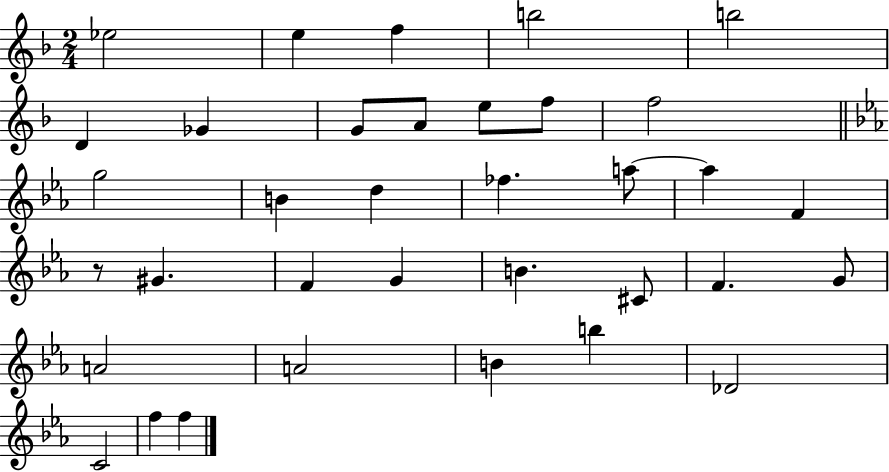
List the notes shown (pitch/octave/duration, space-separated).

Eb5/h E5/q F5/q B5/h B5/h D4/q Gb4/q G4/e A4/e E5/e F5/e F5/h G5/h B4/q D5/q Fb5/q. A5/e A5/q F4/q R/e G#4/q. F4/q G4/q B4/q. C#4/e F4/q. G4/e A4/h A4/h B4/q B5/q Db4/h C4/h F5/q F5/q